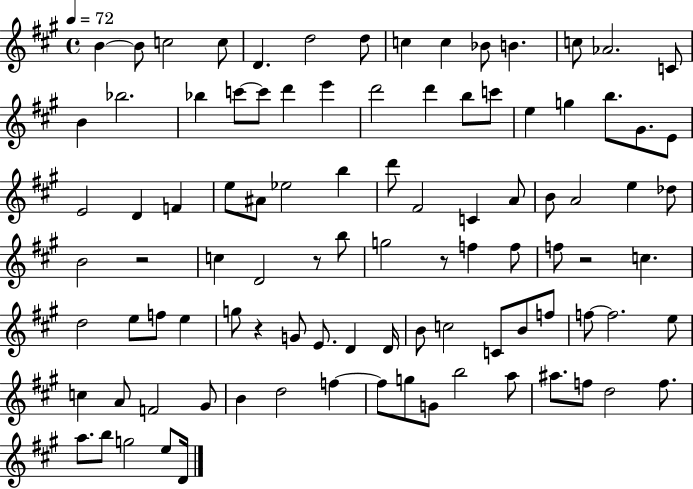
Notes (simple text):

B4/q B4/e C5/h C5/e D4/q. D5/h D5/e C5/q C5/q Bb4/e B4/q. C5/e Ab4/h. C4/e B4/q Bb5/h. Bb5/q C6/e C6/e D6/q E6/q D6/h D6/q B5/e C6/e E5/q G5/q B5/e. G#4/e. E4/e E4/h D4/q F4/q E5/e A#4/e Eb5/h B5/q D6/e F#4/h C4/q A4/e B4/e A4/h E5/q Db5/e B4/h R/h C5/q D4/h R/e B5/e G5/h R/e F5/q F5/e F5/e R/h C5/q. D5/h E5/e F5/e E5/q G5/e R/q G4/e E4/e. D4/q D4/s B4/e C5/h C4/e B4/e F5/e F5/e F5/h. E5/e C5/q A4/e F4/h G#4/e B4/q D5/h F5/q F5/e G5/e G4/e B5/h A5/e A#5/e. F5/e D5/h F5/e. A5/e. B5/e G5/h E5/e D4/s